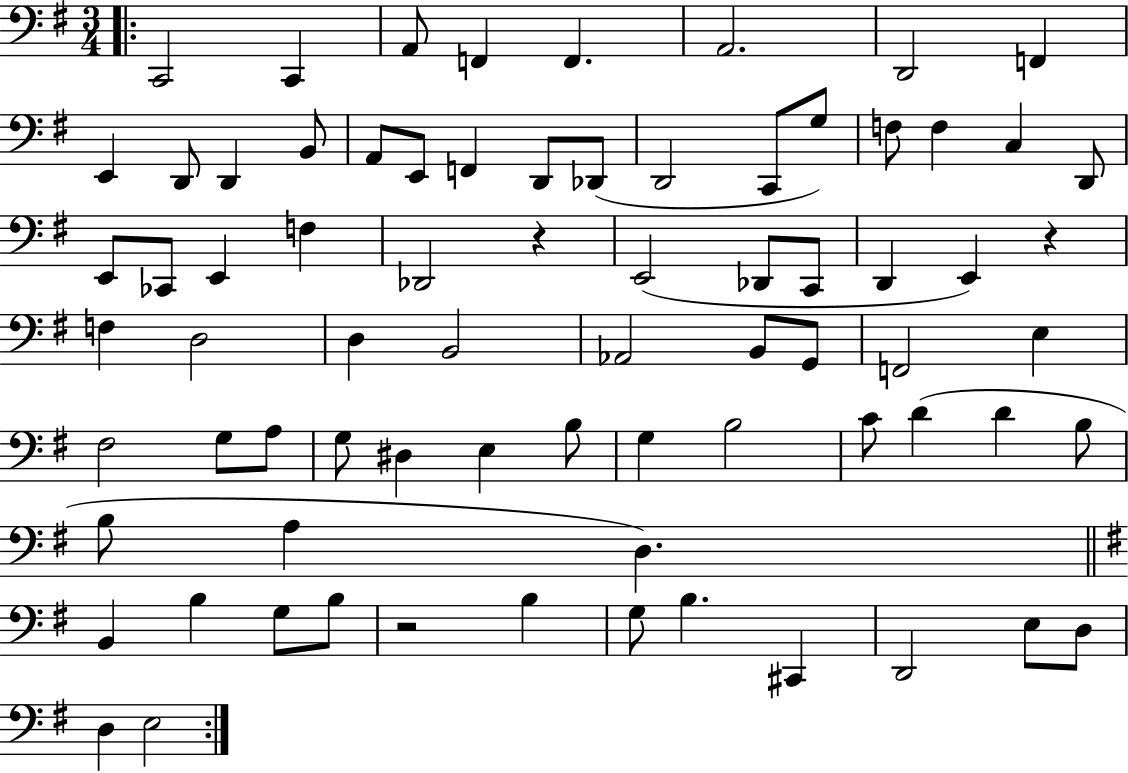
C2/h C2/q A2/e F2/q F2/q. A2/h. D2/h F2/q E2/q D2/e D2/q B2/e A2/e E2/e F2/q D2/e Db2/e D2/h C2/e G3/e F3/e F3/q C3/q D2/e E2/e Cb2/e E2/q F3/q Db2/h R/q E2/h Db2/e C2/e D2/q E2/q R/q F3/q D3/h D3/q B2/h Ab2/h B2/e G2/e F2/h E3/q F#3/h G3/e A3/e G3/e D#3/q E3/q B3/e G3/q B3/h C4/e D4/q D4/q B3/e B3/e A3/q D3/q. B2/q B3/q G3/e B3/e R/h B3/q G3/e B3/q. C#2/q D2/h E3/e D3/e D3/q E3/h